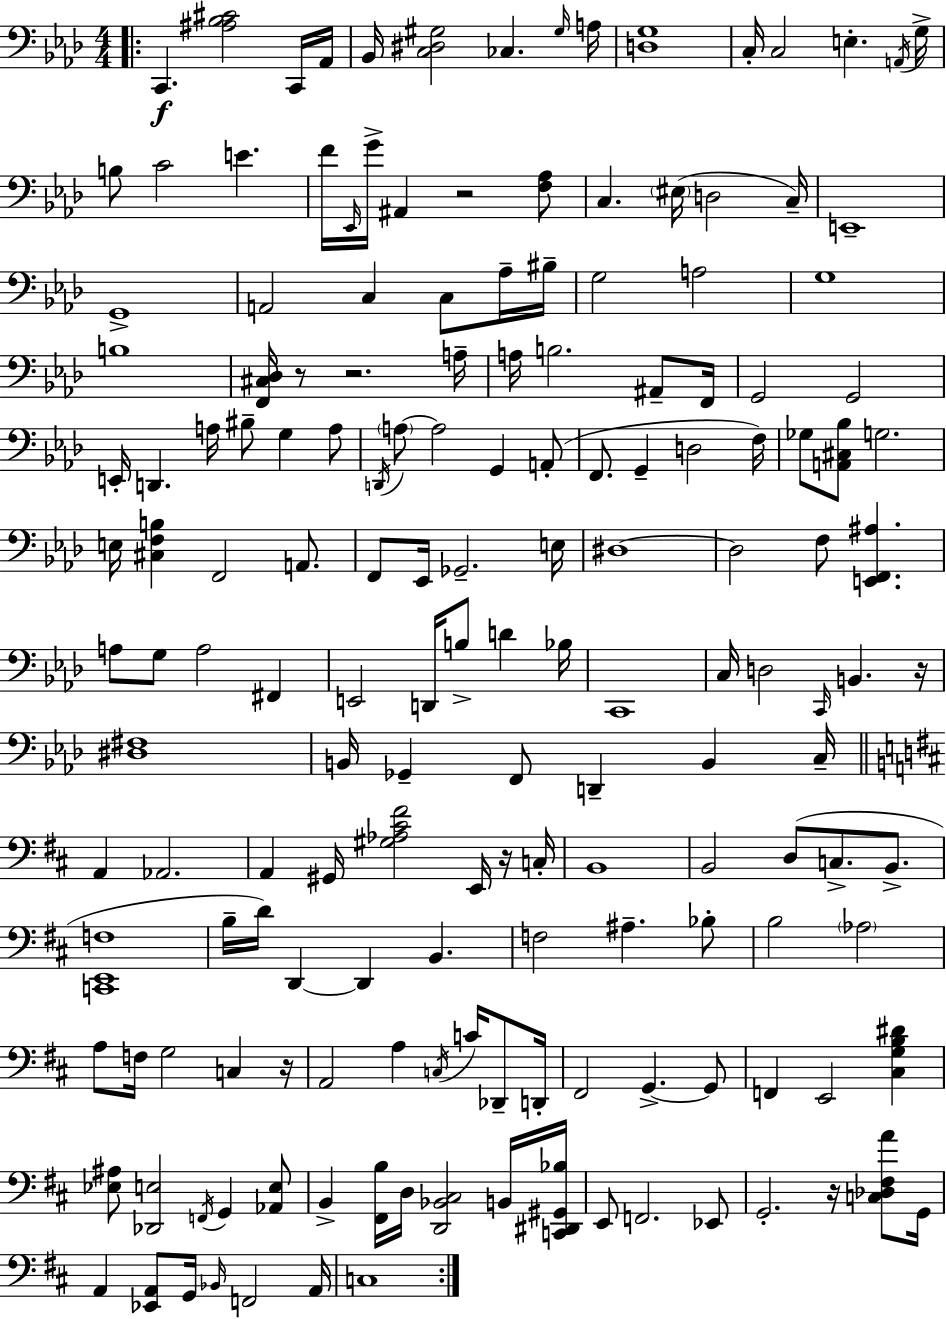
X:1
T:
M:4/4
L:1/8
K:Fm clef=bass
|: !f!C,,3 [^A,B,^C]4 =C,,/2 _A,,/2 | B,,/2 [C,^D,^G,]4 _C,3 {^G,/2} =A,/2 | [=D,G,]8 | .C,/2 C,4 .=E,3 {/=A,,/2} !accent!G,/2 |
=B, C4 =E3 | F/2 {E,,/2} !accent!G/2 ^A,,2 z4 [F,_A,] | C,3 (^E,/2 =D,4 !tenuto!C,/2) | !tenuto!=E,,8 |
!accent!G,,8 | =A,,4 C,2 C, !tenuto!_A,/2 !tenuto!^B,/2 | G,4 =A,4 | G,8 |
=B,8 | [F,,^C,D,]/2 z z6 !tenuto!=A,/2 | =A,/2 =B,6 !tenuto!^A,, F,,/2 | G,,4 G,,4 |
.=E,,/2 =D,,3 =A,/2 !tenuto!^B, G,2 =A, | {/=D,,/2} =A,- =A,4 G,,2 (.=A,, | F,,3/2 !tenuto!G,,2 =D,4 F,/2) | _G, [=A,,^C,B,] =G,6 |
=E,/2 [^C,F,=B,]2 F,,4 =A,,3/2 | F,, E,,/2 !tenuto!_G,,6 =E,/2 | ^D,8- | ^D,4 F, [=E,,F,,^A,]3 |
=A, G, =A,4 ^F,,2 | =E,,4 =D,,/2 !accent!=B, =D2 _B,/2 | C,,8 | C,/2 =D,4 {C,,/2} =B,,3 z/2 |
[^D,^F,]8 | =B,,/2 !tenuto!_G,,2 F,, !tenuto!=D,,2 =B,,2 !tenuto!C,/2 ||
K:D clef=bass
A,,2 _A,,6 | A,,2 ^G,,/2 [^G,_A,CF]4 E,,/2 z/2 .=C,/2 | B,,8 | B,,4 (D, !accent!=C,3/2 !accent!B,,3/2 |
[=C,,E,,=F,]8 | !tenuto!B,/2 D/2) D,,2- D,,2 B,,3 | =F,4 !tenuto!^A,3 ._B, | B,4 _A,4 |
A, =F,/2 G,4 =C,2 z/2 | A,,4 A,2 {/=C,/2} =C/2 !tenuto!_D,, .=D,,/2 | F,,4 !accent!G,,3- G,, | =F,,2 E,,4 [C,G,B,^D]2 |
[_E,^A,] [_D,,=E,]4 {/=F,,/2} G,,2 [_A,,=E,] | !accent!B,,2 [F,,B,]/2 D,/2 [D,,_B,,C,]4 =B,,/2 [=C,,^D,,^G,,_B,]/2 | E,, =F,,6 _E,, | .G,,6 z/2 [=C,_D,F,A] G,,/2 |
A,,2 [_E,,A,,] G,,/2 {_B,,/2} =F,,4 A,,/2 | =C,8 :|